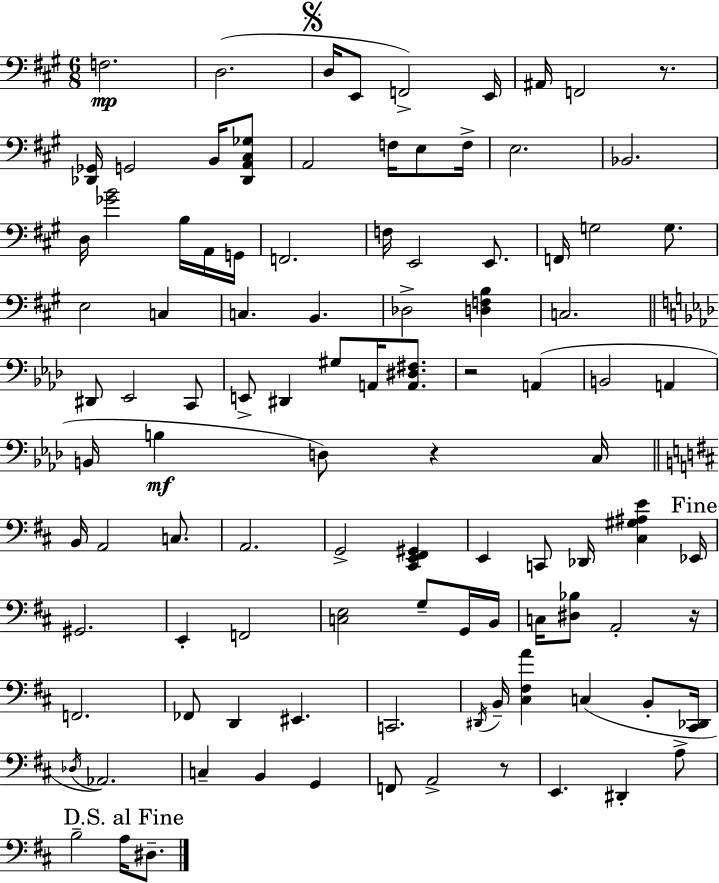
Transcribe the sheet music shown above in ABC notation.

X:1
T:
M:6/8
L:1/8
K:A clef=bass
!mp!=F,6 | (D,6 !segno!| D,/2 E,, !accent!=F,,4) E,,/2 | ^A,,/2 =F,,4 z3/2 |
[_D,,_G,,]/2 =G,,4 B,,/2 [_D,,A,,C,_G,] | A,,4 =F,/2 E, !accent!=F,/2 | E,6 | _B,,6 |
D,/2 [_GB]4 B,/2 A,,/2 =G,,/2 | =F,,6 | =F,/2 E,,4 E,,3/2 | =F,,/2 =G,4 =G,3/2 |
E,4 =C,2 | =C,3 B,,3 | !accent!_D,4 [=D,=F,B,]2 | =C,6 ||
K:Ab clef=bass
^D,, E,,4 C,, | !accent!=E,, ^D,,2 ^G, =A,,/2 [=A,,^D,^F,]3/2 | z4 (=A,,2 | =B,,4 =A,,2 |
=B,,/2 !mf!=B,2 =D,) z2 C,/2 ||
K:D clef=bass
B,,/2 A,,4 =C,3/2 | A,,6 | !accent!G,,4 [C,,E,,F,,^G,,]2 | E,,2 =C,, _D,,/2 [^C,^G,^A,E]2 _E,,/2 "^Fine"|
^G,,6 | .E,,2 =F,,4 | [=C,E,]4 !tenuto!G, G,,/2 B,,/2 | =C,/2 [^D,_B,] .A,,4 z/2 |
=F,,6 | _F,, D,,2 ^E,,3 | =C,,6 | {/^D,,/2} !tenuto!B,,/2 [C,F,A]2 (=C,2 .B,, [^C,,_D,,]/2 |
{/_D,/2} _A,,6) | !tenuto!=C,2 B,,2 G,,2 | =F,, !accent!A,,4 z | E,,3 .^D,,2 !accent!A, |
!tenuto!B,4 A,/2 !tenuto!^D,3/2 "^D.S. al Fine"|]